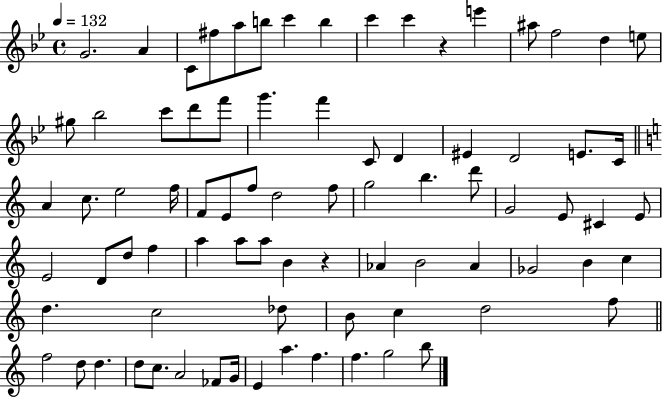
{
  \clef treble
  \time 4/4
  \defaultTimeSignature
  \key bes \major
  \tempo 4 = 132
  g'2. a'4 | c'8 fis''8 a''8 b''8 c'''4 b''4 | c'''4 c'''4 r4 e'''4 | ais''8 f''2 d''4 e''8 | \break gis''8 bes''2 c'''8 d'''8 f'''8 | g'''4. f'''4 c'8 d'4 | eis'4 d'2 e'8. c'16 | \bar "||" \break \key a \minor a'4 c''8. e''2 f''16 | f'8 e'8 f''8 d''2 f''8 | g''2 b''4. d'''8 | g'2 e'8 cis'4 e'8 | \break e'2 d'8 d''8 f''4 | a''4 a''8 a''8 b'4 r4 | aes'4 b'2 aes'4 | ges'2 b'4 c''4 | \break d''4. c''2 des''8 | b'8 c''4 d''2 f''8 | \bar "||" \break \key c \major f''2 d''8 d''4. | d''8 c''8. a'2 fes'8 g'16 | e'4 a''4. f''4. | f''4. g''2 b''8 | \break \bar "|."
}